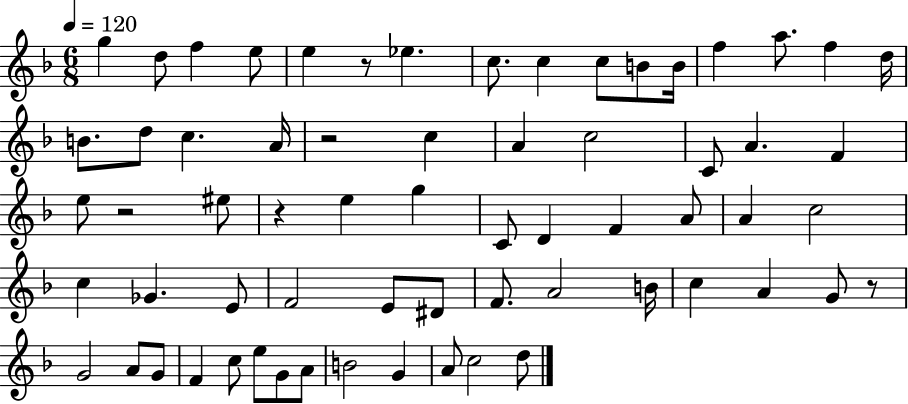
G5/q D5/e F5/q E5/e E5/q R/e Eb5/q. C5/e. C5/q C5/e B4/e B4/s F5/q A5/e. F5/q D5/s B4/e. D5/e C5/q. A4/s R/h C5/q A4/q C5/h C4/e A4/q. F4/q E5/e R/h E#5/e R/q E5/q G5/q C4/e D4/q F4/q A4/e A4/q C5/h C5/q Gb4/q. E4/e F4/h E4/e D#4/e F4/e. A4/h B4/s C5/q A4/q G4/e R/e G4/h A4/e G4/e F4/q C5/e E5/e G4/e A4/e B4/h G4/q A4/e C5/h D5/e